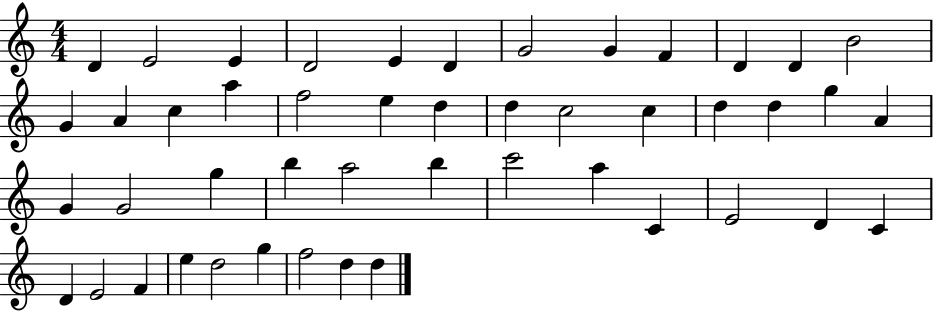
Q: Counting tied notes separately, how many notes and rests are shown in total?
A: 47